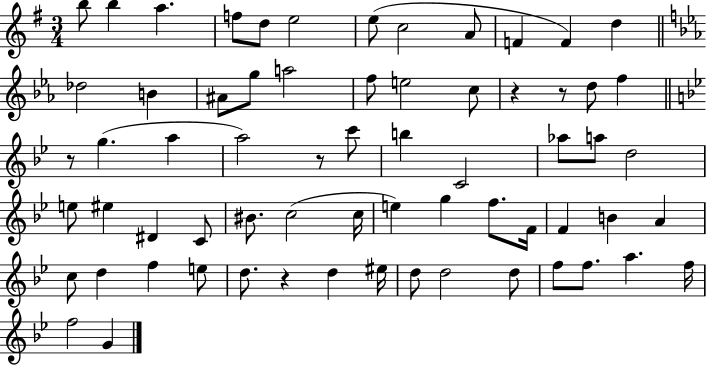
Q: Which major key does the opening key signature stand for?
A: G major